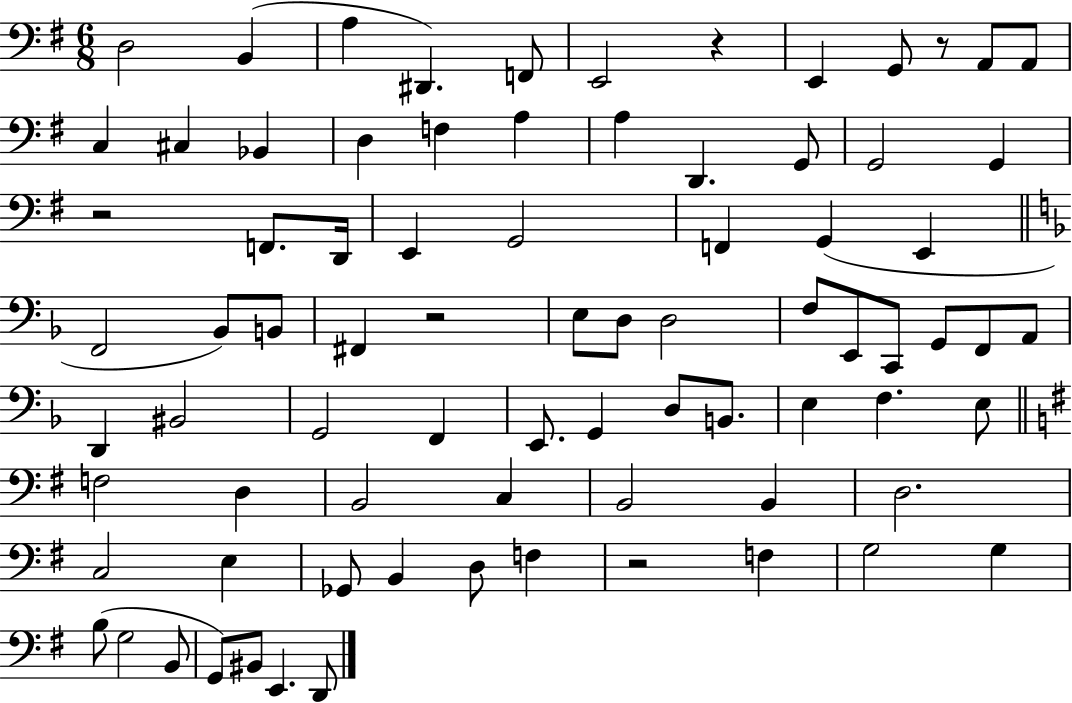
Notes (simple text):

D3/h B2/q A3/q D#2/q. F2/e E2/h R/q E2/q G2/e R/e A2/e A2/e C3/q C#3/q Bb2/q D3/q F3/q A3/q A3/q D2/q. G2/e G2/h G2/q R/h F2/e. D2/s E2/q G2/h F2/q G2/q E2/q F2/h Bb2/e B2/e F#2/q R/h E3/e D3/e D3/h F3/e E2/e C2/e G2/e F2/e A2/e D2/q B#2/h G2/h F2/q E2/e. G2/q D3/e B2/e. E3/q F3/q. E3/e F3/h D3/q B2/h C3/q B2/h B2/q D3/h. C3/h E3/q Gb2/e B2/q D3/e F3/q R/h F3/q G3/h G3/q B3/e G3/h B2/e G2/e B#2/e E2/q. D2/e